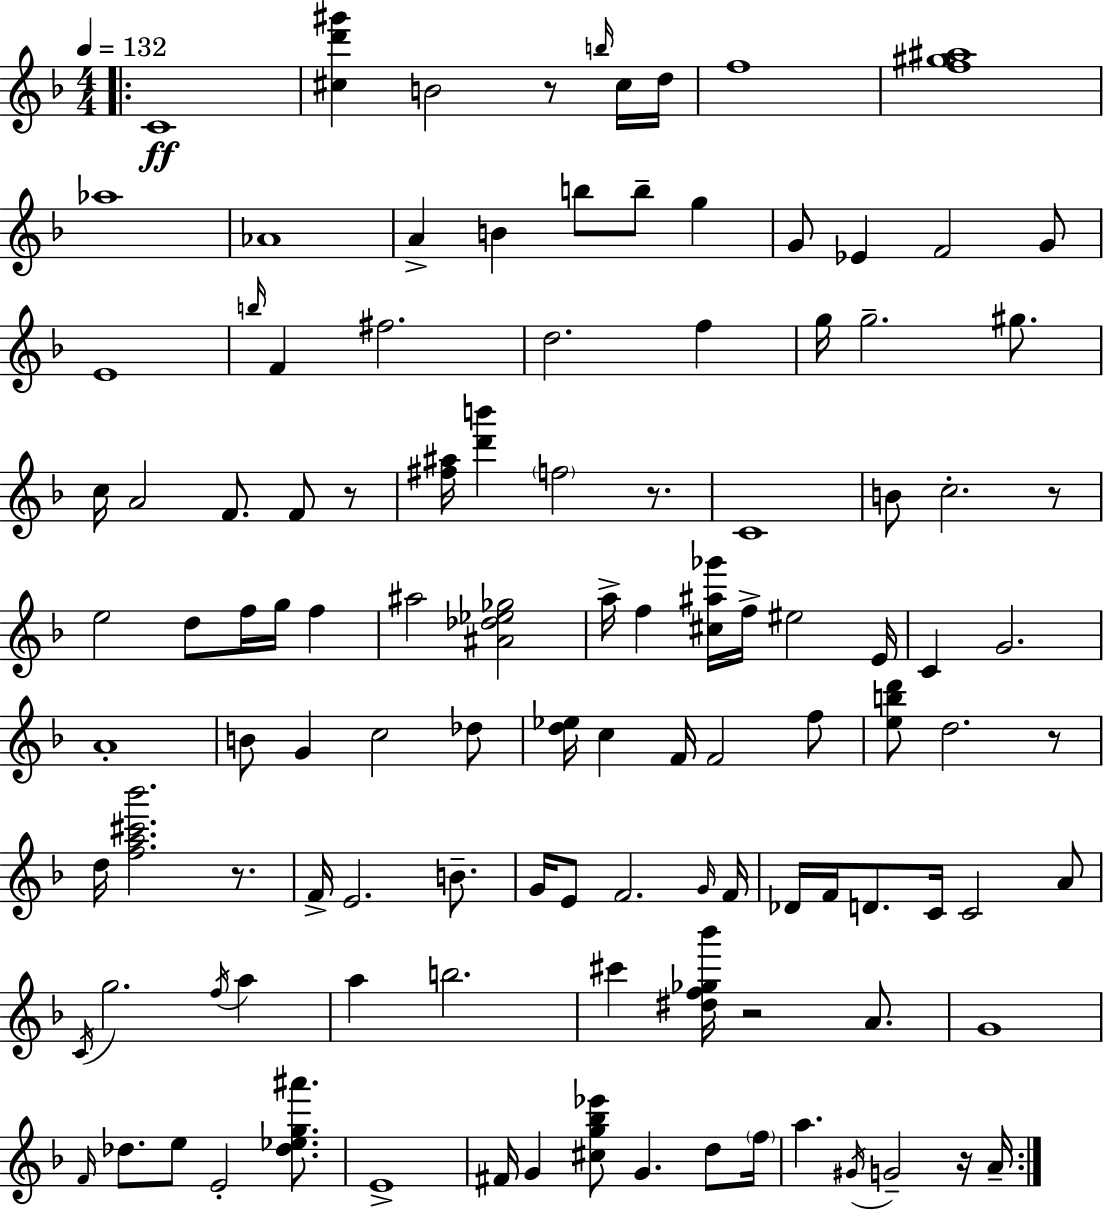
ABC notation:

X:1
T:
M:4/4
L:1/8
Q:1/4=132
K:F
|: !ff!C8 | [^cd'^g']2 =B4 z {=b/2} ^c/2 d/2 | f8 | [f^g^a]8 |
_a8 | _A8 | !accent!A2 =B2 =b !tenuto!=b g2 | G _E2 F4 G |
E8 | {=b/2} F2 ^f6 | d6 f2 | g/2 !tenuto!g6 ^g3/2 |
c/2 A4 F3/2 F z | [^f^a]/2 [d'=b']2 =f4 z3/2 | C8 | =B .c6 z |
e4 d f/2 g/2 f2 | ^a4 [^A_d_e_g]4 | !accent!a/2 f2 [^c^a_g']/2 !accent!f/2 ^e4 =E/2 | C2 G6 |
.A8 | =B G2 c4 _d | [d_e]/2 c2 F/2 F4 f | [e=bd'] d6 z |
d/2 [fa^c'b']6 z3/2 | !accent!F/2 E6 !tenuto!=B3/2 | G/2 E F6 {G/2} F/2 | _D/2 F/2 =D3/2 C/2 C4 A |
{/C/2} g6 {/f/2} a2 | a2 =b6 | ^c'2 [^df_gb']/2 z4 A3/2 | G8 |
{F/2} _d3/2 e .E4 [_d_eg^a']3/2 | !accent!E8 | ^F/2 G2 [^cgb_e'] G3 d =f/2 | a3 {/^G/2} !tenuto!=G4 z/2 !tenuto!A/2 :|